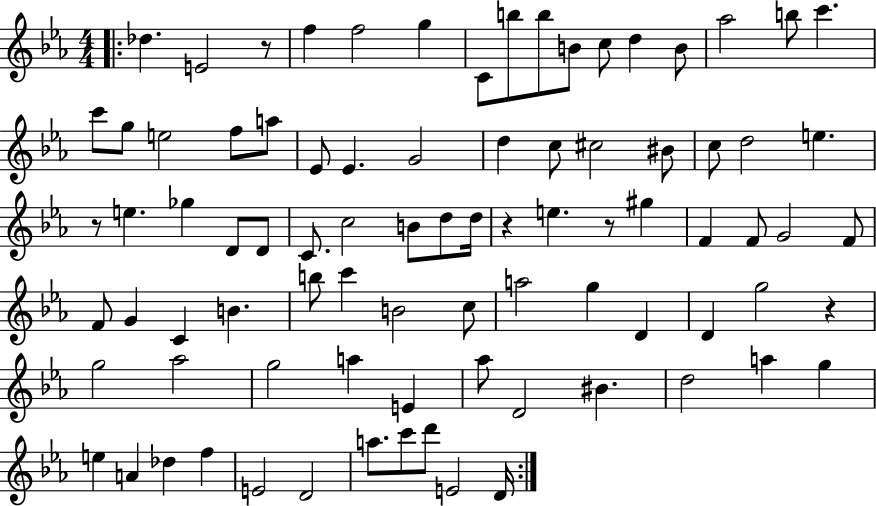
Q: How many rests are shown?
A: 5